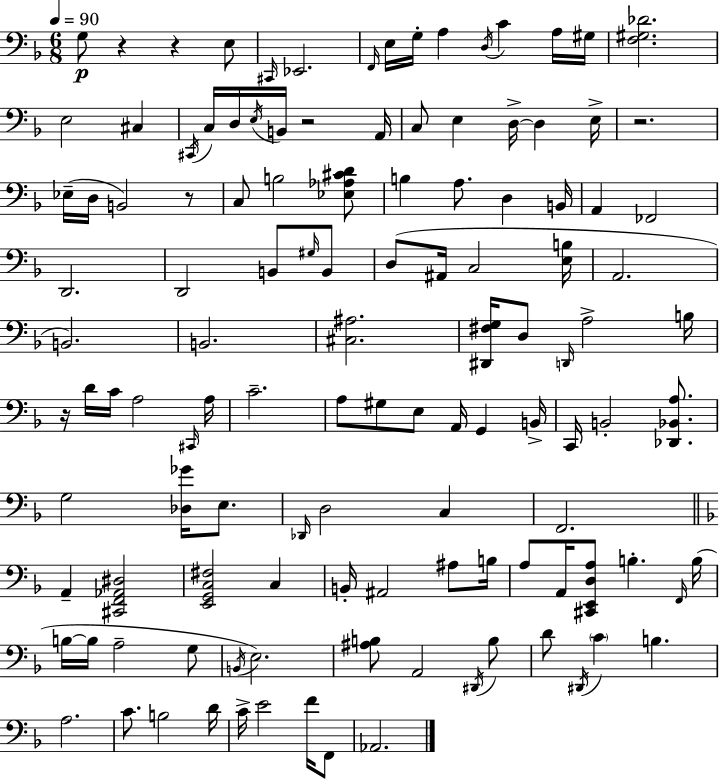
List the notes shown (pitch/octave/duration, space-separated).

G3/e R/q R/q E3/e {C#2/s} Eb2/h. {F2/s} E3/s G3/s A3/q {D3/s} C4/q A3/s G#3/s [F3,G#3,Db4]/h. E3/h C#3/q {C#2/s} C3/s D3/s {E3/s} B2/s R/h A2/s C3/e E3/q D3/s D3/q E3/s R/h. Eb3/s D3/s B2/h R/e C3/e B3/h [Eb3,Ab3,C#4,D4]/e B3/q A3/e. D3/q B2/s A2/q Fb2/h D2/h. D2/h B2/e {G#3/s} B2/e D3/e A#2/s C3/h [E3,B3]/s A2/h. B2/h. B2/h. [C#3,A#3]/h. [D#2,F#3,G3]/s D3/e {D2/s} A3/h B3/s R/s D4/s C4/s A3/h {C#2/s} A3/s C4/h. A3/e G#3/e E3/e A2/s G2/q B2/s C2/s B2/h [Db2,Bb2,A3]/e. G3/h [Db3,Gb4]/s E3/e. {Db2/s} D3/h C3/q F2/h. A2/q [C#2,F2,Ab2,D#3]/h [E2,G2,C3,F#3]/h C3/q B2/s A#2/h A#3/e B3/s A3/e A2/s [C#2,E2,D3,A3]/e B3/q. {F2/s} B3/s B3/s B3/s A3/h G3/e {B2/s} E3/h. [A#3,B3]/e A2/h {D#2/s} B3/e D4/e {D#2/s} C4/q B3/q. A3/h. C4/e. B3/h D4/s C4/s E4/h F4/s F2/e Ab2/h.